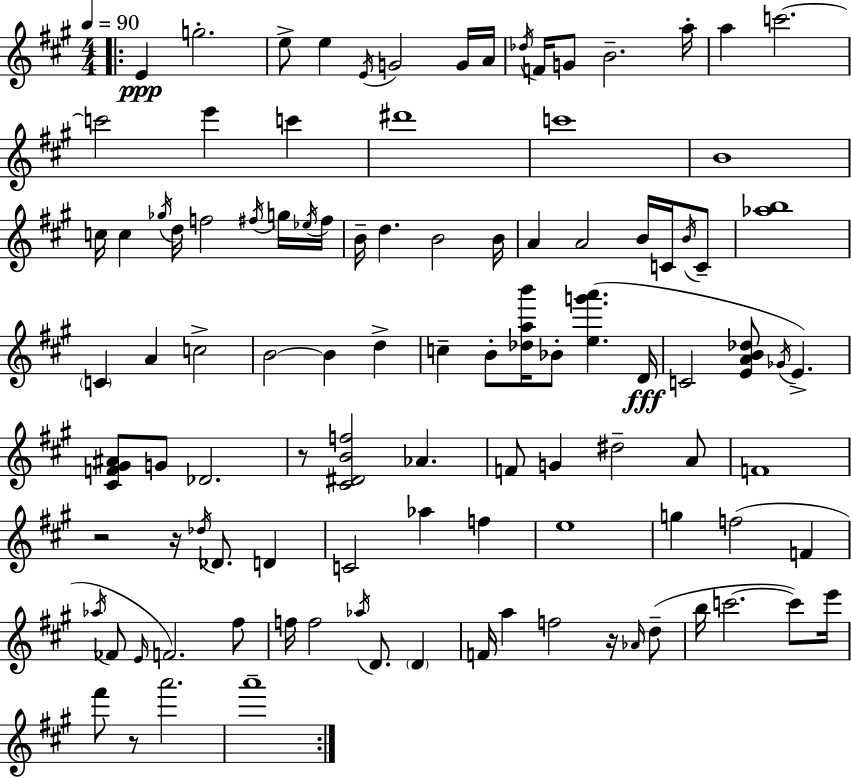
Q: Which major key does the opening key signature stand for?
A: A major